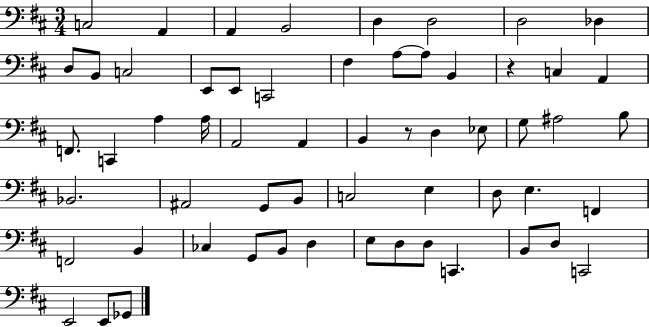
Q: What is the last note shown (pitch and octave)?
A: Gb2